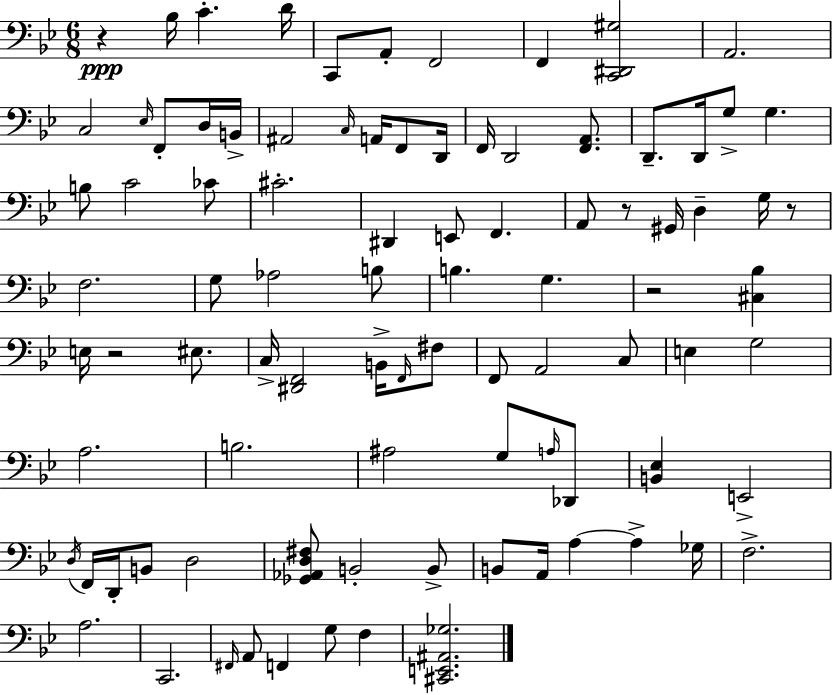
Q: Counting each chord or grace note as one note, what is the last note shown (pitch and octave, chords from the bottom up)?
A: [C#2,E2,A#2,Gb3]